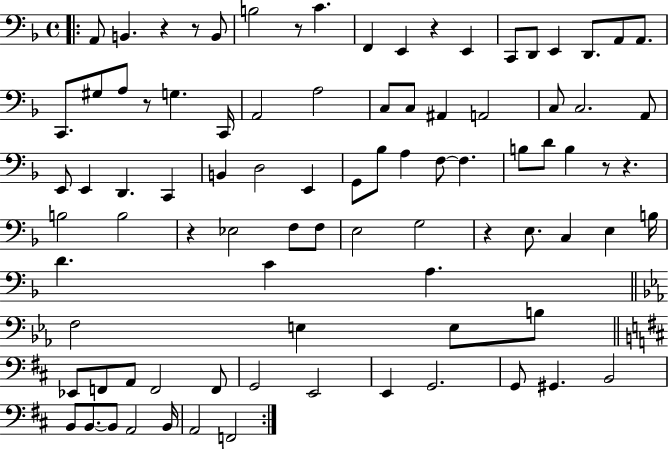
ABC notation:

X:1
T:
M:C
L:1/8
K:F clef=bass
|: A,, =B,,3 z2 z =B,, | =B,4 z C3 | F,,2 E,,2 z2 E,,2 | C,, D,, E,,2 D,,3/2 A,, A,,3/2 |
C,,3/2 ^G, A, z =G,3 C,,/2 | A,,4 A,4 | C, C, ^A,,2 =A,,4 | C, C,6 A,, |
E,, E,,2 D,,3 C,,2 | =B,,2 D,4 E,,2 | G,, B, A,2 F,- F,3 | =B, D =B,2 z z3 |
=B,4 =B,4 | z2 _E,4 F, F, | E,4 G,4 | z2 E,3/2 C,2 E,2 =B,/2 |
D3 C2 A,3 ||
K:Cm clef=bass
F,4 =E,2 =E, =B, ||
K:D clef=bass
_E,, =F,, A,, =F,,4 =F,, | G,,4 E,,4 | E,,2 G,,6 | G,, ^G,,3 B,,4 |
B,, B,,3/2- B,, A,,4 B,,/2 | A,,4 =F,,4 :|